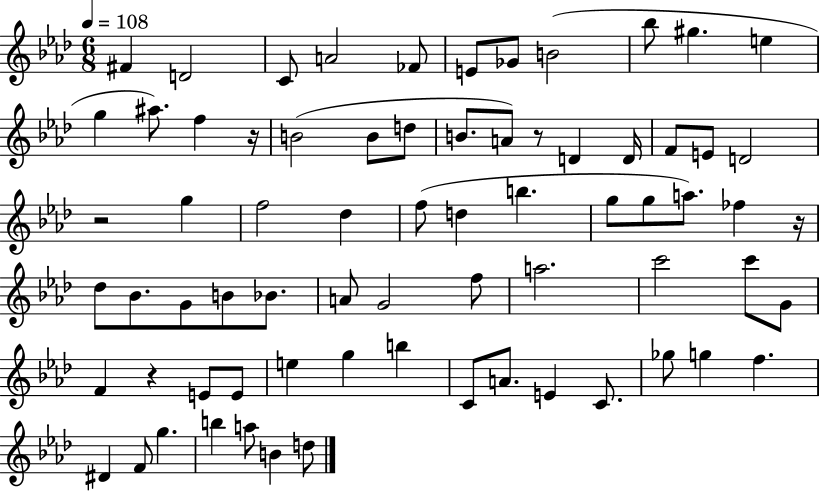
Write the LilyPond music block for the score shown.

{
  \clef treble
  \numericTimeSignature
  \time 6/8
  \key aes \major
  \tempo 4 = 108
  fis'4 d'2 | c'8 a'2 fes'8 | e'8 ges'8 b'2( | bes''8 gis''4. e''4 | \break g''4 ais''8.) f''4 r16 | b'2( b'8 d''8 | b'8. a'8) r8 d'4 d'16 | f'8 e'8 d'2 | \break r2 g''4 | f''2 des''4 | f''8( d''4 b''4. | g''8 g''8 a''8.) fes''4 r16 | \break des''8 bes'8. g'8 b'8 bes'8. | a'8 g'2 f''8 | a''2. | c'''2 c'''8 g'8 | \break f'4 r4 e'8 e'8 | e''4 g''4 b''4 | c'8 a'8. e'4 c'8. | ges''8 g''4 f''4. | \break dis'4 f'8 g''4. | b''4 a''8 b'4 d''8 | \bar "|."
}